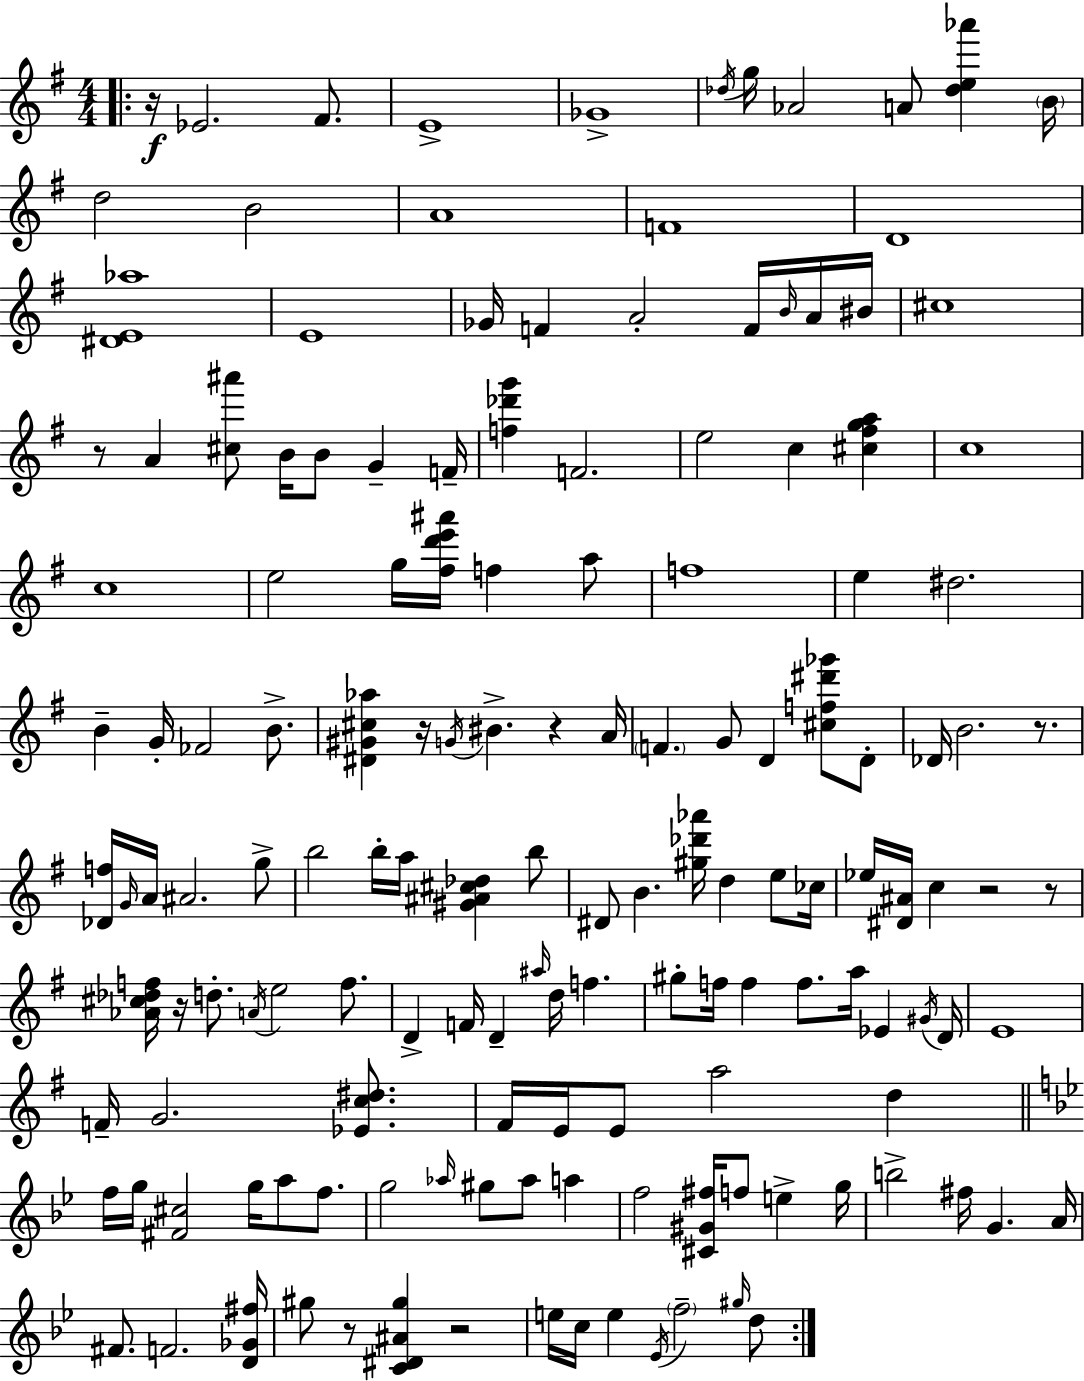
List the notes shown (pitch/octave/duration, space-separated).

R/s Eb4/h. F#4/e. E4/w Gb4/w {Db5/s} G5/s Ab4/h A4/e [Db5,E5,Ab6]/q B4/s D5/h B4/h A4/w F4/w D4/w [D#4,E4,Ab5]/w E4/w Gb4/s F4/q A4/h F4/s {B4/s} A4/s B#4/s C#5/w R/e A4/q [C#5,A#6]/e B4/s B4/e G4/q F4/s [F5,Db6,G6]/q F4/h. E5/h C5/q [C#5,F#5,G5,A5]/q C5/w C5/w E5/h G5/s [F#5,D6,E6,A#6]/s F5/q A5/e F5/w E5/q D#5/h. B4/q G4/s Fb4/h B4/e. [D#4,G#4,C#5,Ab5]/q R/s {G4/s} B#4/q. R/q A4/s F4/q. G4/e D4/q [C#5,F5,D#6,Gb6]/e D4/e Db4/s B4/h. R/e. [Db4,F5]/s {G4/s} A4/s A#4/h. G5/e B5/h B5/s A5/s [G#4,A#4,C#5,Db5]/q B5/e D#4/e B4/q. [G#5,Db6,Ab6]/s D5/q E5/e Cb5/s Eb5/s [D#4,A#4]/s C5/q R/h R/e [Ab4,C#5,Db5,F5]/s R/s D5/e. {A4/s} E5/h F5/e. D4/q F4/s D4/q {A#5/s} D5/s F5/q. G#5/e F5/s F5/q F5/e. A5/s Eb4/q {G#4/s} D4/s E4/w F4/s G4/h. [Eb4,C5,D#5]/e. F#4/s E4/s E4/e A5/h D5/q F5/s G5/s [F#4,C#5]/h G5/s A5/e F5/e. G5/h {Ab5/s} G#5/e Ab5/e A5/q F5/h [C#4,G#4,F#5]/s F5/e E5/q G5/s B5/h F#5/s G4/q. A4/s F#4/e. F4/h. [D4,Gb4,F#5]/s G#5/e R/e [C4,D#4,A#4,G#5]/q R/h E5/s C5/s E5/q {Eb4/s} F5/h {G#5/s} D5/e